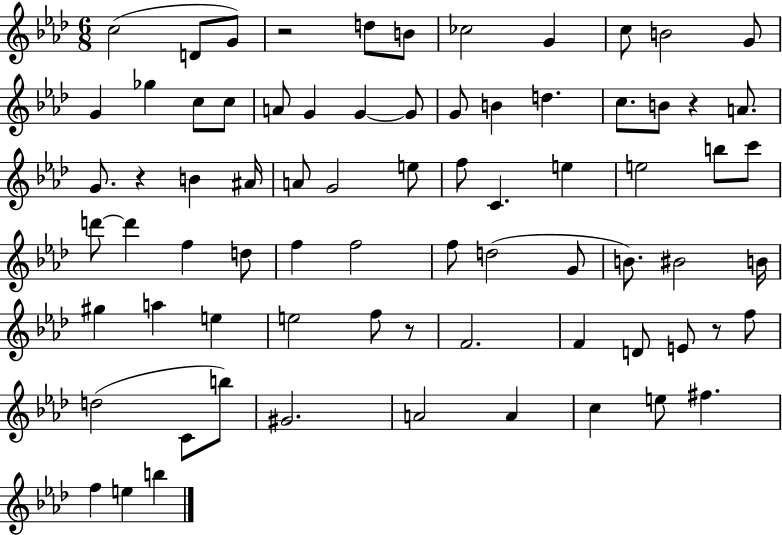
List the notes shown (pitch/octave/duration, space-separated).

C5/h D4/e G4/e R/h D5/e B4/e Cb5/h G4/q C5/e B4/h G4/e G4/q Gb5/q C5/e C5/e A4/e G4/q G4/q G4/e G4/e B4/q D5/q. C5/e. B4/e R/q A4/e. G4/e. R/q B4/q A#4/s A4/e G4/h E5/e F5/e C4/q. E5/q E5/h B5/e C6/e D6/e D6/q F5/q D5/e F5/q F5/h F5/e D5/h G4/e B4/e. B#4/h B4/s G#5/q A5/q E5/q E5/h F5/e R/e F4/h. F4/q D4/e E4/e R/e F5/e D5/h C4/e B5/e G#4/h. A4/h A4/q C5/q E5/e F#5/q. F5/q E5/q B5/q